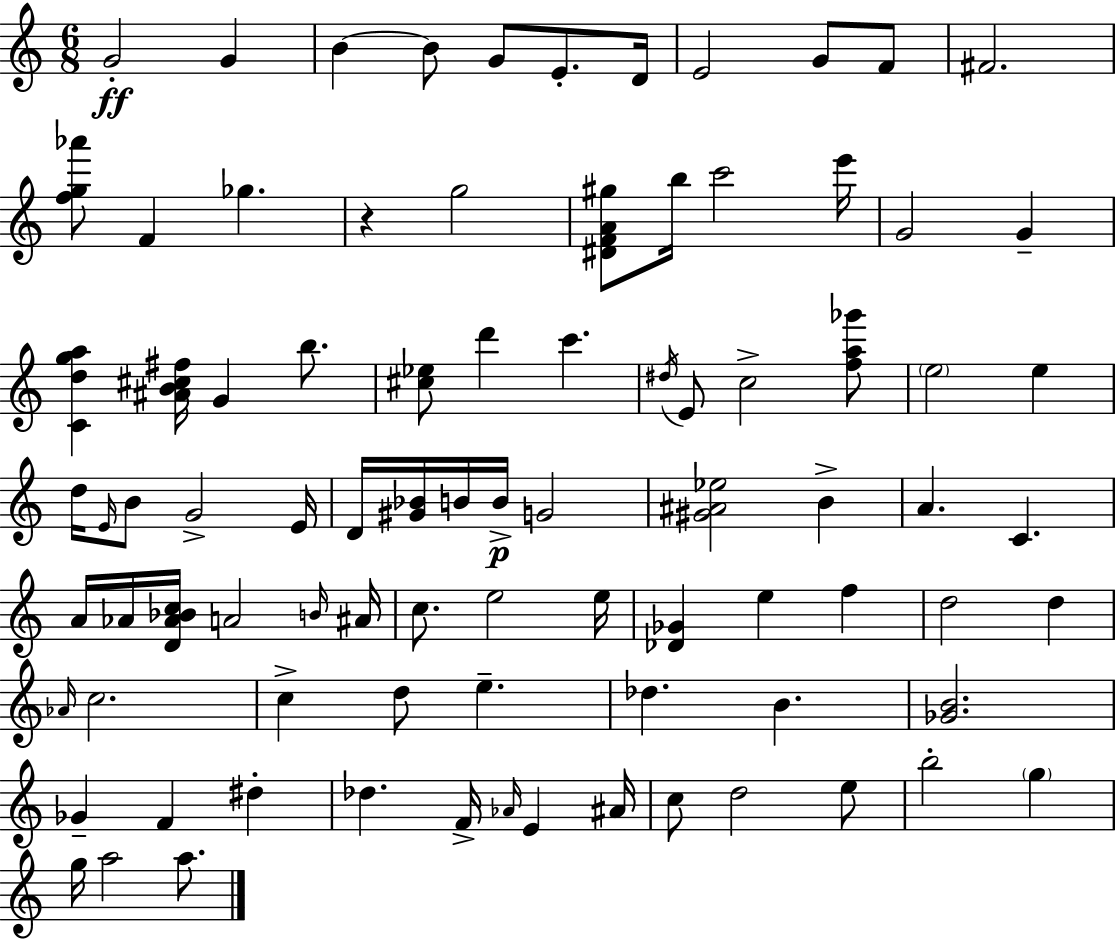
X:1
T:
M:6/8
L:1/8
K:C
!ff!.G4 G2 | B2- B G .E3/2 D/2 | E4 G F | ^F6 |
[fg_a'] F2 _g3 | z2 g4 | [^DFA^g] b/2 c'4 e'/2 | G4 !tenuto!G2 |
[Cdga]2 [^AB^c^f]/2 G2 b3/2 | [^c_e] d'2 =c'3 | {/^d/2} E !accent!c4 [fa_g'] | e4 e2 |
d/2 {E/2} B !accent!G4 E/2 | D/2 [^G_B]/2 =B/2 !p!!accent!=B/2 =G4 | [^G^A_e]4 !accent!B2 | A3 C3 |
A/2 _A/2 [D_A_Bc]/2 =A4 {=B/2} ^A/2 | c3/2 e4 e/2 | [_D_G]2 e2 f2 | d4 d2 |
{_A/2} c6 | !accent!c2 d !tenuto!e3 | _d3 B3 | [_GB]6 |
!tenuto!_G2 F2 .^d2 | _d3 !accent!F/2 {_A/2} E2 ^A/2 | c d4 e | .b4 g2 |
g/2 a4 a3/2 |]